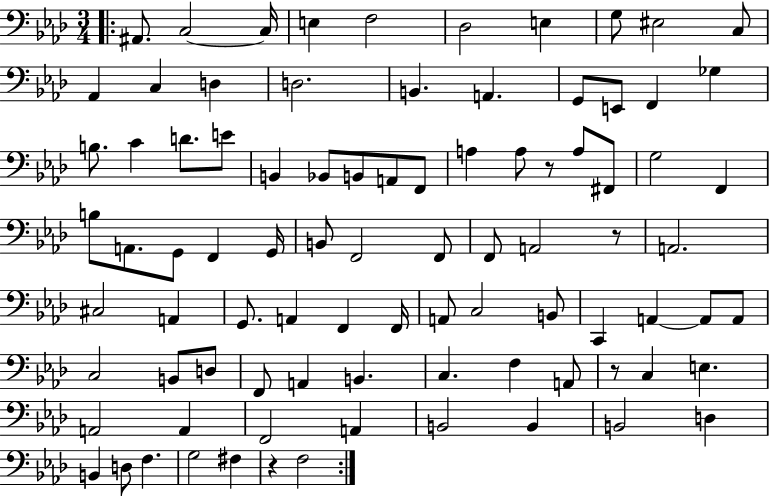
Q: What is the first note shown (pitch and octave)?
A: A#2